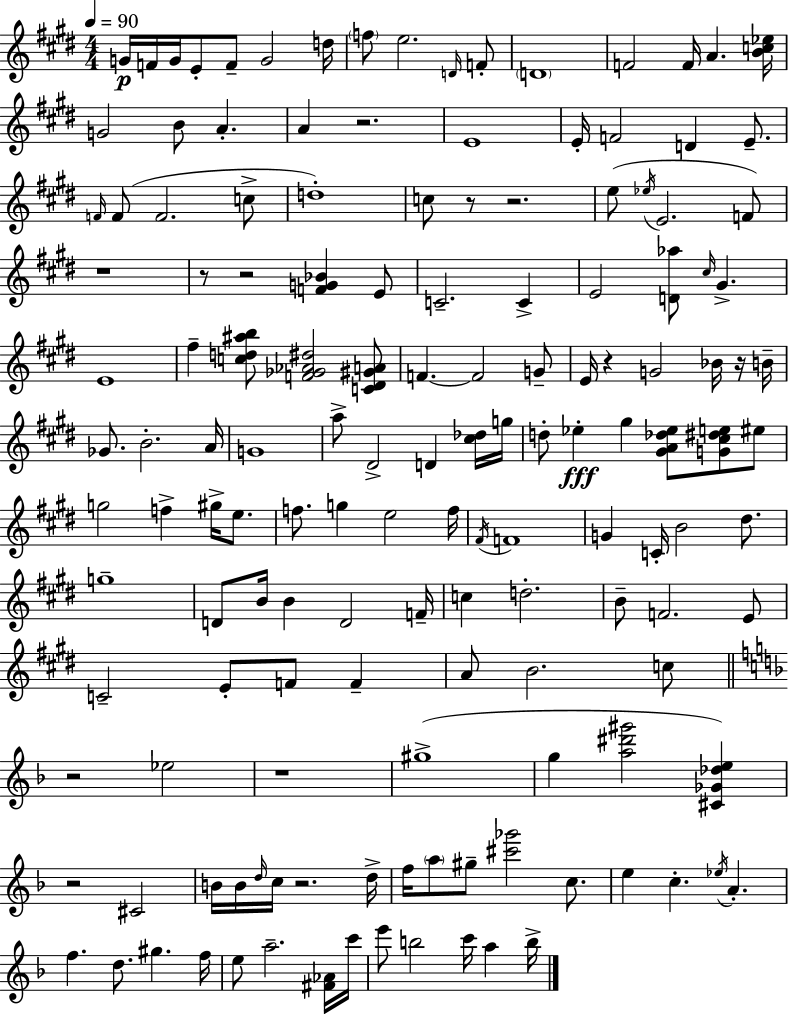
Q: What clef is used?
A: treble